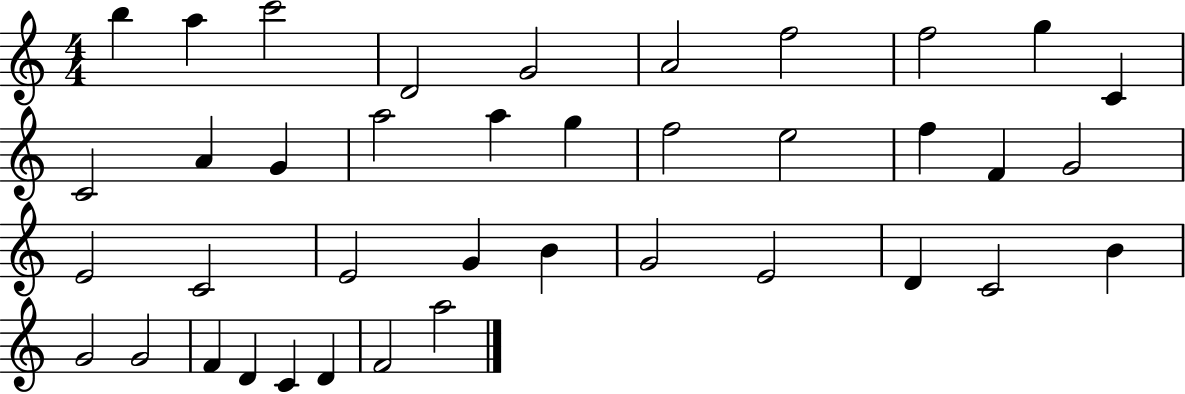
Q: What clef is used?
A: treble